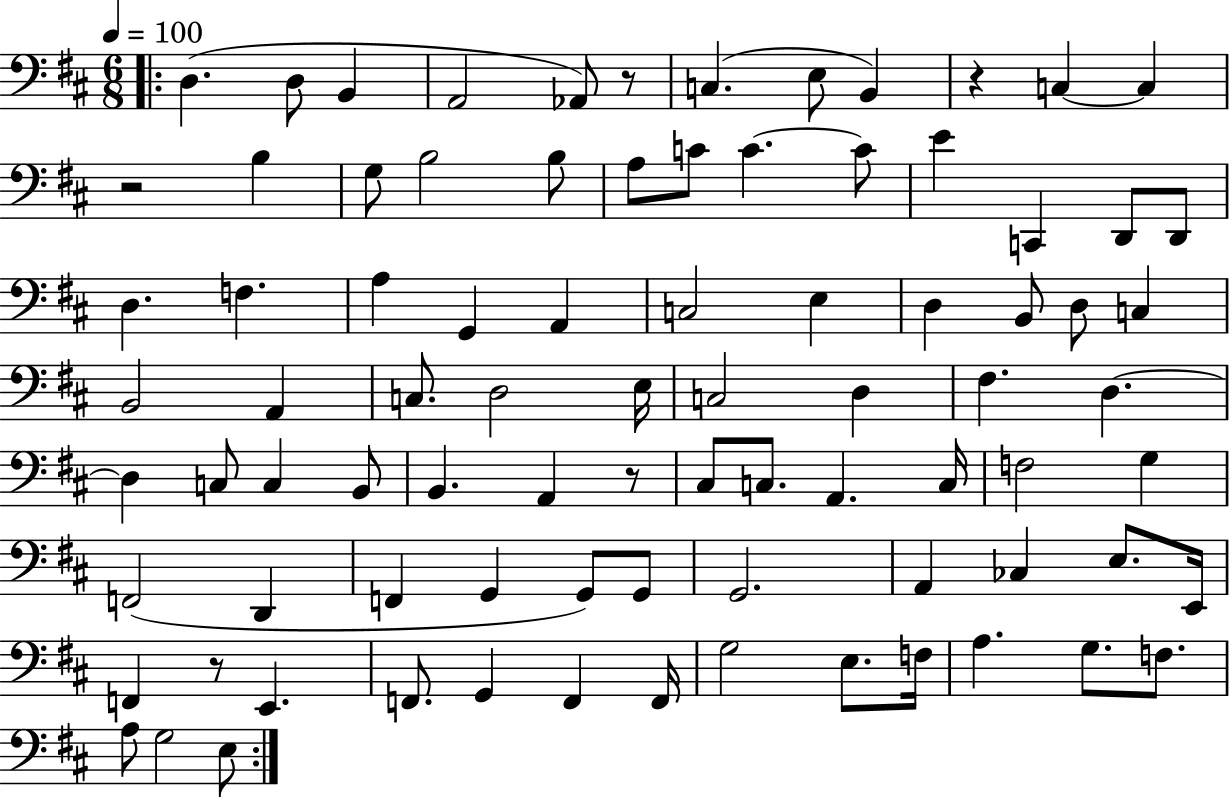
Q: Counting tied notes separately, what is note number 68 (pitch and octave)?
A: F2